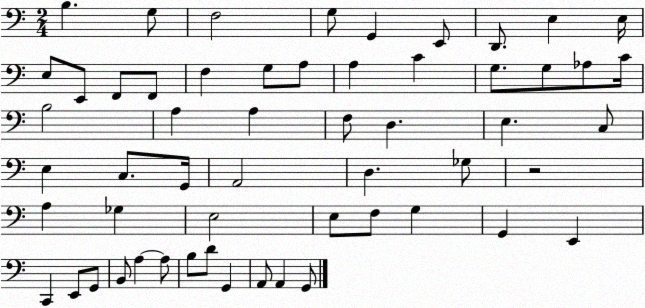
X:1
T:
M:2/4
L:1/8
K:C clef=bass
B,3 G, | F,4 | G, G,,2 E,, | D,,3/2 E,2 E,/2 |
E, E,, F,, F,, | F,2 G, A, | A,2 C2 | G,3/2 G, _A, C/2 |
B,4 | A,2 A,2 | F, D,3 | E,3 C, |
E,2 C,3/2 G,,/2 | A,,4 | D,3 _G, | z4 |
A,2 _G,2 | E,4 | E, F, G,2 | G,,2 E,,2 |
C,,2 E,, G,, | B,, A,2- A, | B, D G,,2 | A,, A,,2 G,, |]